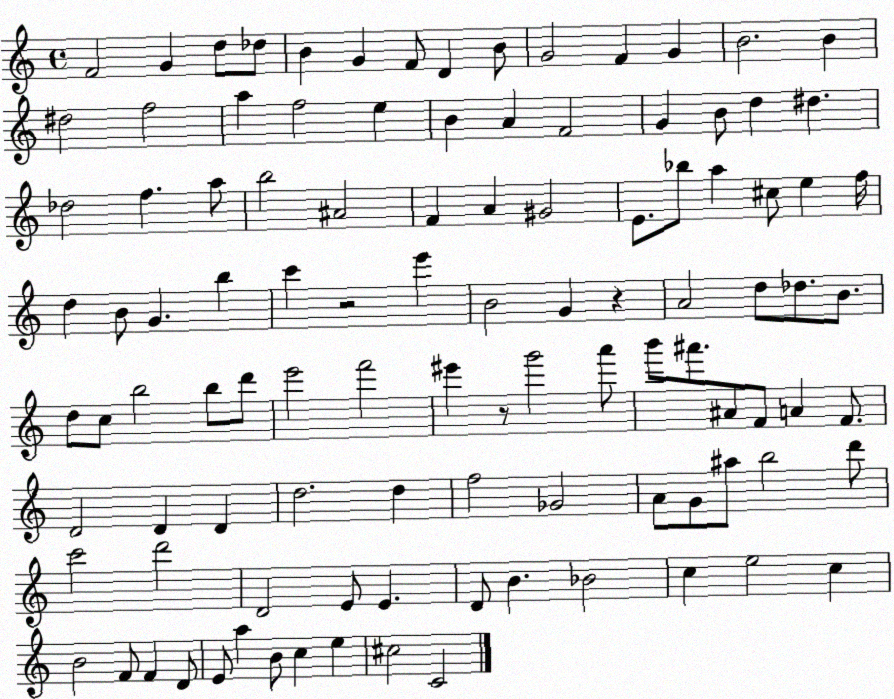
X:1
T:
M:C
L:1/8
K:C
F4 G2 d _d | B2 G2 F D2 B | G4 F2 G2 | B6 B2 |
^d4 f4 | a2 f4 e2 | B2 A2 F4 | G2 B d2 ^d3 |
_d4 f3 a | b4 ^A4 | F2 A2 ^G4 | E3/2 _b a2 ^c e2 f/2 |
d2 B G3 b2 | c'2 z4 e'2 | B4 G2 z2 | A4 d _d3/2 B3/2 |
d c b4 b d' | e'4 f'4 | ^e'2 z g'4 a' | b' ^a'3/2 ^A F =A2 F3/2 |
D4 D2 D2 | d6 d2 | f4 _G4 | A G ^a b4 d' |
c'4 d'4 | D4 E E3 | D B3 _B4 | c2 e4 c2 |
B4 F F2 D | E a2 B c2 e2 | ^c4 =C4 |]